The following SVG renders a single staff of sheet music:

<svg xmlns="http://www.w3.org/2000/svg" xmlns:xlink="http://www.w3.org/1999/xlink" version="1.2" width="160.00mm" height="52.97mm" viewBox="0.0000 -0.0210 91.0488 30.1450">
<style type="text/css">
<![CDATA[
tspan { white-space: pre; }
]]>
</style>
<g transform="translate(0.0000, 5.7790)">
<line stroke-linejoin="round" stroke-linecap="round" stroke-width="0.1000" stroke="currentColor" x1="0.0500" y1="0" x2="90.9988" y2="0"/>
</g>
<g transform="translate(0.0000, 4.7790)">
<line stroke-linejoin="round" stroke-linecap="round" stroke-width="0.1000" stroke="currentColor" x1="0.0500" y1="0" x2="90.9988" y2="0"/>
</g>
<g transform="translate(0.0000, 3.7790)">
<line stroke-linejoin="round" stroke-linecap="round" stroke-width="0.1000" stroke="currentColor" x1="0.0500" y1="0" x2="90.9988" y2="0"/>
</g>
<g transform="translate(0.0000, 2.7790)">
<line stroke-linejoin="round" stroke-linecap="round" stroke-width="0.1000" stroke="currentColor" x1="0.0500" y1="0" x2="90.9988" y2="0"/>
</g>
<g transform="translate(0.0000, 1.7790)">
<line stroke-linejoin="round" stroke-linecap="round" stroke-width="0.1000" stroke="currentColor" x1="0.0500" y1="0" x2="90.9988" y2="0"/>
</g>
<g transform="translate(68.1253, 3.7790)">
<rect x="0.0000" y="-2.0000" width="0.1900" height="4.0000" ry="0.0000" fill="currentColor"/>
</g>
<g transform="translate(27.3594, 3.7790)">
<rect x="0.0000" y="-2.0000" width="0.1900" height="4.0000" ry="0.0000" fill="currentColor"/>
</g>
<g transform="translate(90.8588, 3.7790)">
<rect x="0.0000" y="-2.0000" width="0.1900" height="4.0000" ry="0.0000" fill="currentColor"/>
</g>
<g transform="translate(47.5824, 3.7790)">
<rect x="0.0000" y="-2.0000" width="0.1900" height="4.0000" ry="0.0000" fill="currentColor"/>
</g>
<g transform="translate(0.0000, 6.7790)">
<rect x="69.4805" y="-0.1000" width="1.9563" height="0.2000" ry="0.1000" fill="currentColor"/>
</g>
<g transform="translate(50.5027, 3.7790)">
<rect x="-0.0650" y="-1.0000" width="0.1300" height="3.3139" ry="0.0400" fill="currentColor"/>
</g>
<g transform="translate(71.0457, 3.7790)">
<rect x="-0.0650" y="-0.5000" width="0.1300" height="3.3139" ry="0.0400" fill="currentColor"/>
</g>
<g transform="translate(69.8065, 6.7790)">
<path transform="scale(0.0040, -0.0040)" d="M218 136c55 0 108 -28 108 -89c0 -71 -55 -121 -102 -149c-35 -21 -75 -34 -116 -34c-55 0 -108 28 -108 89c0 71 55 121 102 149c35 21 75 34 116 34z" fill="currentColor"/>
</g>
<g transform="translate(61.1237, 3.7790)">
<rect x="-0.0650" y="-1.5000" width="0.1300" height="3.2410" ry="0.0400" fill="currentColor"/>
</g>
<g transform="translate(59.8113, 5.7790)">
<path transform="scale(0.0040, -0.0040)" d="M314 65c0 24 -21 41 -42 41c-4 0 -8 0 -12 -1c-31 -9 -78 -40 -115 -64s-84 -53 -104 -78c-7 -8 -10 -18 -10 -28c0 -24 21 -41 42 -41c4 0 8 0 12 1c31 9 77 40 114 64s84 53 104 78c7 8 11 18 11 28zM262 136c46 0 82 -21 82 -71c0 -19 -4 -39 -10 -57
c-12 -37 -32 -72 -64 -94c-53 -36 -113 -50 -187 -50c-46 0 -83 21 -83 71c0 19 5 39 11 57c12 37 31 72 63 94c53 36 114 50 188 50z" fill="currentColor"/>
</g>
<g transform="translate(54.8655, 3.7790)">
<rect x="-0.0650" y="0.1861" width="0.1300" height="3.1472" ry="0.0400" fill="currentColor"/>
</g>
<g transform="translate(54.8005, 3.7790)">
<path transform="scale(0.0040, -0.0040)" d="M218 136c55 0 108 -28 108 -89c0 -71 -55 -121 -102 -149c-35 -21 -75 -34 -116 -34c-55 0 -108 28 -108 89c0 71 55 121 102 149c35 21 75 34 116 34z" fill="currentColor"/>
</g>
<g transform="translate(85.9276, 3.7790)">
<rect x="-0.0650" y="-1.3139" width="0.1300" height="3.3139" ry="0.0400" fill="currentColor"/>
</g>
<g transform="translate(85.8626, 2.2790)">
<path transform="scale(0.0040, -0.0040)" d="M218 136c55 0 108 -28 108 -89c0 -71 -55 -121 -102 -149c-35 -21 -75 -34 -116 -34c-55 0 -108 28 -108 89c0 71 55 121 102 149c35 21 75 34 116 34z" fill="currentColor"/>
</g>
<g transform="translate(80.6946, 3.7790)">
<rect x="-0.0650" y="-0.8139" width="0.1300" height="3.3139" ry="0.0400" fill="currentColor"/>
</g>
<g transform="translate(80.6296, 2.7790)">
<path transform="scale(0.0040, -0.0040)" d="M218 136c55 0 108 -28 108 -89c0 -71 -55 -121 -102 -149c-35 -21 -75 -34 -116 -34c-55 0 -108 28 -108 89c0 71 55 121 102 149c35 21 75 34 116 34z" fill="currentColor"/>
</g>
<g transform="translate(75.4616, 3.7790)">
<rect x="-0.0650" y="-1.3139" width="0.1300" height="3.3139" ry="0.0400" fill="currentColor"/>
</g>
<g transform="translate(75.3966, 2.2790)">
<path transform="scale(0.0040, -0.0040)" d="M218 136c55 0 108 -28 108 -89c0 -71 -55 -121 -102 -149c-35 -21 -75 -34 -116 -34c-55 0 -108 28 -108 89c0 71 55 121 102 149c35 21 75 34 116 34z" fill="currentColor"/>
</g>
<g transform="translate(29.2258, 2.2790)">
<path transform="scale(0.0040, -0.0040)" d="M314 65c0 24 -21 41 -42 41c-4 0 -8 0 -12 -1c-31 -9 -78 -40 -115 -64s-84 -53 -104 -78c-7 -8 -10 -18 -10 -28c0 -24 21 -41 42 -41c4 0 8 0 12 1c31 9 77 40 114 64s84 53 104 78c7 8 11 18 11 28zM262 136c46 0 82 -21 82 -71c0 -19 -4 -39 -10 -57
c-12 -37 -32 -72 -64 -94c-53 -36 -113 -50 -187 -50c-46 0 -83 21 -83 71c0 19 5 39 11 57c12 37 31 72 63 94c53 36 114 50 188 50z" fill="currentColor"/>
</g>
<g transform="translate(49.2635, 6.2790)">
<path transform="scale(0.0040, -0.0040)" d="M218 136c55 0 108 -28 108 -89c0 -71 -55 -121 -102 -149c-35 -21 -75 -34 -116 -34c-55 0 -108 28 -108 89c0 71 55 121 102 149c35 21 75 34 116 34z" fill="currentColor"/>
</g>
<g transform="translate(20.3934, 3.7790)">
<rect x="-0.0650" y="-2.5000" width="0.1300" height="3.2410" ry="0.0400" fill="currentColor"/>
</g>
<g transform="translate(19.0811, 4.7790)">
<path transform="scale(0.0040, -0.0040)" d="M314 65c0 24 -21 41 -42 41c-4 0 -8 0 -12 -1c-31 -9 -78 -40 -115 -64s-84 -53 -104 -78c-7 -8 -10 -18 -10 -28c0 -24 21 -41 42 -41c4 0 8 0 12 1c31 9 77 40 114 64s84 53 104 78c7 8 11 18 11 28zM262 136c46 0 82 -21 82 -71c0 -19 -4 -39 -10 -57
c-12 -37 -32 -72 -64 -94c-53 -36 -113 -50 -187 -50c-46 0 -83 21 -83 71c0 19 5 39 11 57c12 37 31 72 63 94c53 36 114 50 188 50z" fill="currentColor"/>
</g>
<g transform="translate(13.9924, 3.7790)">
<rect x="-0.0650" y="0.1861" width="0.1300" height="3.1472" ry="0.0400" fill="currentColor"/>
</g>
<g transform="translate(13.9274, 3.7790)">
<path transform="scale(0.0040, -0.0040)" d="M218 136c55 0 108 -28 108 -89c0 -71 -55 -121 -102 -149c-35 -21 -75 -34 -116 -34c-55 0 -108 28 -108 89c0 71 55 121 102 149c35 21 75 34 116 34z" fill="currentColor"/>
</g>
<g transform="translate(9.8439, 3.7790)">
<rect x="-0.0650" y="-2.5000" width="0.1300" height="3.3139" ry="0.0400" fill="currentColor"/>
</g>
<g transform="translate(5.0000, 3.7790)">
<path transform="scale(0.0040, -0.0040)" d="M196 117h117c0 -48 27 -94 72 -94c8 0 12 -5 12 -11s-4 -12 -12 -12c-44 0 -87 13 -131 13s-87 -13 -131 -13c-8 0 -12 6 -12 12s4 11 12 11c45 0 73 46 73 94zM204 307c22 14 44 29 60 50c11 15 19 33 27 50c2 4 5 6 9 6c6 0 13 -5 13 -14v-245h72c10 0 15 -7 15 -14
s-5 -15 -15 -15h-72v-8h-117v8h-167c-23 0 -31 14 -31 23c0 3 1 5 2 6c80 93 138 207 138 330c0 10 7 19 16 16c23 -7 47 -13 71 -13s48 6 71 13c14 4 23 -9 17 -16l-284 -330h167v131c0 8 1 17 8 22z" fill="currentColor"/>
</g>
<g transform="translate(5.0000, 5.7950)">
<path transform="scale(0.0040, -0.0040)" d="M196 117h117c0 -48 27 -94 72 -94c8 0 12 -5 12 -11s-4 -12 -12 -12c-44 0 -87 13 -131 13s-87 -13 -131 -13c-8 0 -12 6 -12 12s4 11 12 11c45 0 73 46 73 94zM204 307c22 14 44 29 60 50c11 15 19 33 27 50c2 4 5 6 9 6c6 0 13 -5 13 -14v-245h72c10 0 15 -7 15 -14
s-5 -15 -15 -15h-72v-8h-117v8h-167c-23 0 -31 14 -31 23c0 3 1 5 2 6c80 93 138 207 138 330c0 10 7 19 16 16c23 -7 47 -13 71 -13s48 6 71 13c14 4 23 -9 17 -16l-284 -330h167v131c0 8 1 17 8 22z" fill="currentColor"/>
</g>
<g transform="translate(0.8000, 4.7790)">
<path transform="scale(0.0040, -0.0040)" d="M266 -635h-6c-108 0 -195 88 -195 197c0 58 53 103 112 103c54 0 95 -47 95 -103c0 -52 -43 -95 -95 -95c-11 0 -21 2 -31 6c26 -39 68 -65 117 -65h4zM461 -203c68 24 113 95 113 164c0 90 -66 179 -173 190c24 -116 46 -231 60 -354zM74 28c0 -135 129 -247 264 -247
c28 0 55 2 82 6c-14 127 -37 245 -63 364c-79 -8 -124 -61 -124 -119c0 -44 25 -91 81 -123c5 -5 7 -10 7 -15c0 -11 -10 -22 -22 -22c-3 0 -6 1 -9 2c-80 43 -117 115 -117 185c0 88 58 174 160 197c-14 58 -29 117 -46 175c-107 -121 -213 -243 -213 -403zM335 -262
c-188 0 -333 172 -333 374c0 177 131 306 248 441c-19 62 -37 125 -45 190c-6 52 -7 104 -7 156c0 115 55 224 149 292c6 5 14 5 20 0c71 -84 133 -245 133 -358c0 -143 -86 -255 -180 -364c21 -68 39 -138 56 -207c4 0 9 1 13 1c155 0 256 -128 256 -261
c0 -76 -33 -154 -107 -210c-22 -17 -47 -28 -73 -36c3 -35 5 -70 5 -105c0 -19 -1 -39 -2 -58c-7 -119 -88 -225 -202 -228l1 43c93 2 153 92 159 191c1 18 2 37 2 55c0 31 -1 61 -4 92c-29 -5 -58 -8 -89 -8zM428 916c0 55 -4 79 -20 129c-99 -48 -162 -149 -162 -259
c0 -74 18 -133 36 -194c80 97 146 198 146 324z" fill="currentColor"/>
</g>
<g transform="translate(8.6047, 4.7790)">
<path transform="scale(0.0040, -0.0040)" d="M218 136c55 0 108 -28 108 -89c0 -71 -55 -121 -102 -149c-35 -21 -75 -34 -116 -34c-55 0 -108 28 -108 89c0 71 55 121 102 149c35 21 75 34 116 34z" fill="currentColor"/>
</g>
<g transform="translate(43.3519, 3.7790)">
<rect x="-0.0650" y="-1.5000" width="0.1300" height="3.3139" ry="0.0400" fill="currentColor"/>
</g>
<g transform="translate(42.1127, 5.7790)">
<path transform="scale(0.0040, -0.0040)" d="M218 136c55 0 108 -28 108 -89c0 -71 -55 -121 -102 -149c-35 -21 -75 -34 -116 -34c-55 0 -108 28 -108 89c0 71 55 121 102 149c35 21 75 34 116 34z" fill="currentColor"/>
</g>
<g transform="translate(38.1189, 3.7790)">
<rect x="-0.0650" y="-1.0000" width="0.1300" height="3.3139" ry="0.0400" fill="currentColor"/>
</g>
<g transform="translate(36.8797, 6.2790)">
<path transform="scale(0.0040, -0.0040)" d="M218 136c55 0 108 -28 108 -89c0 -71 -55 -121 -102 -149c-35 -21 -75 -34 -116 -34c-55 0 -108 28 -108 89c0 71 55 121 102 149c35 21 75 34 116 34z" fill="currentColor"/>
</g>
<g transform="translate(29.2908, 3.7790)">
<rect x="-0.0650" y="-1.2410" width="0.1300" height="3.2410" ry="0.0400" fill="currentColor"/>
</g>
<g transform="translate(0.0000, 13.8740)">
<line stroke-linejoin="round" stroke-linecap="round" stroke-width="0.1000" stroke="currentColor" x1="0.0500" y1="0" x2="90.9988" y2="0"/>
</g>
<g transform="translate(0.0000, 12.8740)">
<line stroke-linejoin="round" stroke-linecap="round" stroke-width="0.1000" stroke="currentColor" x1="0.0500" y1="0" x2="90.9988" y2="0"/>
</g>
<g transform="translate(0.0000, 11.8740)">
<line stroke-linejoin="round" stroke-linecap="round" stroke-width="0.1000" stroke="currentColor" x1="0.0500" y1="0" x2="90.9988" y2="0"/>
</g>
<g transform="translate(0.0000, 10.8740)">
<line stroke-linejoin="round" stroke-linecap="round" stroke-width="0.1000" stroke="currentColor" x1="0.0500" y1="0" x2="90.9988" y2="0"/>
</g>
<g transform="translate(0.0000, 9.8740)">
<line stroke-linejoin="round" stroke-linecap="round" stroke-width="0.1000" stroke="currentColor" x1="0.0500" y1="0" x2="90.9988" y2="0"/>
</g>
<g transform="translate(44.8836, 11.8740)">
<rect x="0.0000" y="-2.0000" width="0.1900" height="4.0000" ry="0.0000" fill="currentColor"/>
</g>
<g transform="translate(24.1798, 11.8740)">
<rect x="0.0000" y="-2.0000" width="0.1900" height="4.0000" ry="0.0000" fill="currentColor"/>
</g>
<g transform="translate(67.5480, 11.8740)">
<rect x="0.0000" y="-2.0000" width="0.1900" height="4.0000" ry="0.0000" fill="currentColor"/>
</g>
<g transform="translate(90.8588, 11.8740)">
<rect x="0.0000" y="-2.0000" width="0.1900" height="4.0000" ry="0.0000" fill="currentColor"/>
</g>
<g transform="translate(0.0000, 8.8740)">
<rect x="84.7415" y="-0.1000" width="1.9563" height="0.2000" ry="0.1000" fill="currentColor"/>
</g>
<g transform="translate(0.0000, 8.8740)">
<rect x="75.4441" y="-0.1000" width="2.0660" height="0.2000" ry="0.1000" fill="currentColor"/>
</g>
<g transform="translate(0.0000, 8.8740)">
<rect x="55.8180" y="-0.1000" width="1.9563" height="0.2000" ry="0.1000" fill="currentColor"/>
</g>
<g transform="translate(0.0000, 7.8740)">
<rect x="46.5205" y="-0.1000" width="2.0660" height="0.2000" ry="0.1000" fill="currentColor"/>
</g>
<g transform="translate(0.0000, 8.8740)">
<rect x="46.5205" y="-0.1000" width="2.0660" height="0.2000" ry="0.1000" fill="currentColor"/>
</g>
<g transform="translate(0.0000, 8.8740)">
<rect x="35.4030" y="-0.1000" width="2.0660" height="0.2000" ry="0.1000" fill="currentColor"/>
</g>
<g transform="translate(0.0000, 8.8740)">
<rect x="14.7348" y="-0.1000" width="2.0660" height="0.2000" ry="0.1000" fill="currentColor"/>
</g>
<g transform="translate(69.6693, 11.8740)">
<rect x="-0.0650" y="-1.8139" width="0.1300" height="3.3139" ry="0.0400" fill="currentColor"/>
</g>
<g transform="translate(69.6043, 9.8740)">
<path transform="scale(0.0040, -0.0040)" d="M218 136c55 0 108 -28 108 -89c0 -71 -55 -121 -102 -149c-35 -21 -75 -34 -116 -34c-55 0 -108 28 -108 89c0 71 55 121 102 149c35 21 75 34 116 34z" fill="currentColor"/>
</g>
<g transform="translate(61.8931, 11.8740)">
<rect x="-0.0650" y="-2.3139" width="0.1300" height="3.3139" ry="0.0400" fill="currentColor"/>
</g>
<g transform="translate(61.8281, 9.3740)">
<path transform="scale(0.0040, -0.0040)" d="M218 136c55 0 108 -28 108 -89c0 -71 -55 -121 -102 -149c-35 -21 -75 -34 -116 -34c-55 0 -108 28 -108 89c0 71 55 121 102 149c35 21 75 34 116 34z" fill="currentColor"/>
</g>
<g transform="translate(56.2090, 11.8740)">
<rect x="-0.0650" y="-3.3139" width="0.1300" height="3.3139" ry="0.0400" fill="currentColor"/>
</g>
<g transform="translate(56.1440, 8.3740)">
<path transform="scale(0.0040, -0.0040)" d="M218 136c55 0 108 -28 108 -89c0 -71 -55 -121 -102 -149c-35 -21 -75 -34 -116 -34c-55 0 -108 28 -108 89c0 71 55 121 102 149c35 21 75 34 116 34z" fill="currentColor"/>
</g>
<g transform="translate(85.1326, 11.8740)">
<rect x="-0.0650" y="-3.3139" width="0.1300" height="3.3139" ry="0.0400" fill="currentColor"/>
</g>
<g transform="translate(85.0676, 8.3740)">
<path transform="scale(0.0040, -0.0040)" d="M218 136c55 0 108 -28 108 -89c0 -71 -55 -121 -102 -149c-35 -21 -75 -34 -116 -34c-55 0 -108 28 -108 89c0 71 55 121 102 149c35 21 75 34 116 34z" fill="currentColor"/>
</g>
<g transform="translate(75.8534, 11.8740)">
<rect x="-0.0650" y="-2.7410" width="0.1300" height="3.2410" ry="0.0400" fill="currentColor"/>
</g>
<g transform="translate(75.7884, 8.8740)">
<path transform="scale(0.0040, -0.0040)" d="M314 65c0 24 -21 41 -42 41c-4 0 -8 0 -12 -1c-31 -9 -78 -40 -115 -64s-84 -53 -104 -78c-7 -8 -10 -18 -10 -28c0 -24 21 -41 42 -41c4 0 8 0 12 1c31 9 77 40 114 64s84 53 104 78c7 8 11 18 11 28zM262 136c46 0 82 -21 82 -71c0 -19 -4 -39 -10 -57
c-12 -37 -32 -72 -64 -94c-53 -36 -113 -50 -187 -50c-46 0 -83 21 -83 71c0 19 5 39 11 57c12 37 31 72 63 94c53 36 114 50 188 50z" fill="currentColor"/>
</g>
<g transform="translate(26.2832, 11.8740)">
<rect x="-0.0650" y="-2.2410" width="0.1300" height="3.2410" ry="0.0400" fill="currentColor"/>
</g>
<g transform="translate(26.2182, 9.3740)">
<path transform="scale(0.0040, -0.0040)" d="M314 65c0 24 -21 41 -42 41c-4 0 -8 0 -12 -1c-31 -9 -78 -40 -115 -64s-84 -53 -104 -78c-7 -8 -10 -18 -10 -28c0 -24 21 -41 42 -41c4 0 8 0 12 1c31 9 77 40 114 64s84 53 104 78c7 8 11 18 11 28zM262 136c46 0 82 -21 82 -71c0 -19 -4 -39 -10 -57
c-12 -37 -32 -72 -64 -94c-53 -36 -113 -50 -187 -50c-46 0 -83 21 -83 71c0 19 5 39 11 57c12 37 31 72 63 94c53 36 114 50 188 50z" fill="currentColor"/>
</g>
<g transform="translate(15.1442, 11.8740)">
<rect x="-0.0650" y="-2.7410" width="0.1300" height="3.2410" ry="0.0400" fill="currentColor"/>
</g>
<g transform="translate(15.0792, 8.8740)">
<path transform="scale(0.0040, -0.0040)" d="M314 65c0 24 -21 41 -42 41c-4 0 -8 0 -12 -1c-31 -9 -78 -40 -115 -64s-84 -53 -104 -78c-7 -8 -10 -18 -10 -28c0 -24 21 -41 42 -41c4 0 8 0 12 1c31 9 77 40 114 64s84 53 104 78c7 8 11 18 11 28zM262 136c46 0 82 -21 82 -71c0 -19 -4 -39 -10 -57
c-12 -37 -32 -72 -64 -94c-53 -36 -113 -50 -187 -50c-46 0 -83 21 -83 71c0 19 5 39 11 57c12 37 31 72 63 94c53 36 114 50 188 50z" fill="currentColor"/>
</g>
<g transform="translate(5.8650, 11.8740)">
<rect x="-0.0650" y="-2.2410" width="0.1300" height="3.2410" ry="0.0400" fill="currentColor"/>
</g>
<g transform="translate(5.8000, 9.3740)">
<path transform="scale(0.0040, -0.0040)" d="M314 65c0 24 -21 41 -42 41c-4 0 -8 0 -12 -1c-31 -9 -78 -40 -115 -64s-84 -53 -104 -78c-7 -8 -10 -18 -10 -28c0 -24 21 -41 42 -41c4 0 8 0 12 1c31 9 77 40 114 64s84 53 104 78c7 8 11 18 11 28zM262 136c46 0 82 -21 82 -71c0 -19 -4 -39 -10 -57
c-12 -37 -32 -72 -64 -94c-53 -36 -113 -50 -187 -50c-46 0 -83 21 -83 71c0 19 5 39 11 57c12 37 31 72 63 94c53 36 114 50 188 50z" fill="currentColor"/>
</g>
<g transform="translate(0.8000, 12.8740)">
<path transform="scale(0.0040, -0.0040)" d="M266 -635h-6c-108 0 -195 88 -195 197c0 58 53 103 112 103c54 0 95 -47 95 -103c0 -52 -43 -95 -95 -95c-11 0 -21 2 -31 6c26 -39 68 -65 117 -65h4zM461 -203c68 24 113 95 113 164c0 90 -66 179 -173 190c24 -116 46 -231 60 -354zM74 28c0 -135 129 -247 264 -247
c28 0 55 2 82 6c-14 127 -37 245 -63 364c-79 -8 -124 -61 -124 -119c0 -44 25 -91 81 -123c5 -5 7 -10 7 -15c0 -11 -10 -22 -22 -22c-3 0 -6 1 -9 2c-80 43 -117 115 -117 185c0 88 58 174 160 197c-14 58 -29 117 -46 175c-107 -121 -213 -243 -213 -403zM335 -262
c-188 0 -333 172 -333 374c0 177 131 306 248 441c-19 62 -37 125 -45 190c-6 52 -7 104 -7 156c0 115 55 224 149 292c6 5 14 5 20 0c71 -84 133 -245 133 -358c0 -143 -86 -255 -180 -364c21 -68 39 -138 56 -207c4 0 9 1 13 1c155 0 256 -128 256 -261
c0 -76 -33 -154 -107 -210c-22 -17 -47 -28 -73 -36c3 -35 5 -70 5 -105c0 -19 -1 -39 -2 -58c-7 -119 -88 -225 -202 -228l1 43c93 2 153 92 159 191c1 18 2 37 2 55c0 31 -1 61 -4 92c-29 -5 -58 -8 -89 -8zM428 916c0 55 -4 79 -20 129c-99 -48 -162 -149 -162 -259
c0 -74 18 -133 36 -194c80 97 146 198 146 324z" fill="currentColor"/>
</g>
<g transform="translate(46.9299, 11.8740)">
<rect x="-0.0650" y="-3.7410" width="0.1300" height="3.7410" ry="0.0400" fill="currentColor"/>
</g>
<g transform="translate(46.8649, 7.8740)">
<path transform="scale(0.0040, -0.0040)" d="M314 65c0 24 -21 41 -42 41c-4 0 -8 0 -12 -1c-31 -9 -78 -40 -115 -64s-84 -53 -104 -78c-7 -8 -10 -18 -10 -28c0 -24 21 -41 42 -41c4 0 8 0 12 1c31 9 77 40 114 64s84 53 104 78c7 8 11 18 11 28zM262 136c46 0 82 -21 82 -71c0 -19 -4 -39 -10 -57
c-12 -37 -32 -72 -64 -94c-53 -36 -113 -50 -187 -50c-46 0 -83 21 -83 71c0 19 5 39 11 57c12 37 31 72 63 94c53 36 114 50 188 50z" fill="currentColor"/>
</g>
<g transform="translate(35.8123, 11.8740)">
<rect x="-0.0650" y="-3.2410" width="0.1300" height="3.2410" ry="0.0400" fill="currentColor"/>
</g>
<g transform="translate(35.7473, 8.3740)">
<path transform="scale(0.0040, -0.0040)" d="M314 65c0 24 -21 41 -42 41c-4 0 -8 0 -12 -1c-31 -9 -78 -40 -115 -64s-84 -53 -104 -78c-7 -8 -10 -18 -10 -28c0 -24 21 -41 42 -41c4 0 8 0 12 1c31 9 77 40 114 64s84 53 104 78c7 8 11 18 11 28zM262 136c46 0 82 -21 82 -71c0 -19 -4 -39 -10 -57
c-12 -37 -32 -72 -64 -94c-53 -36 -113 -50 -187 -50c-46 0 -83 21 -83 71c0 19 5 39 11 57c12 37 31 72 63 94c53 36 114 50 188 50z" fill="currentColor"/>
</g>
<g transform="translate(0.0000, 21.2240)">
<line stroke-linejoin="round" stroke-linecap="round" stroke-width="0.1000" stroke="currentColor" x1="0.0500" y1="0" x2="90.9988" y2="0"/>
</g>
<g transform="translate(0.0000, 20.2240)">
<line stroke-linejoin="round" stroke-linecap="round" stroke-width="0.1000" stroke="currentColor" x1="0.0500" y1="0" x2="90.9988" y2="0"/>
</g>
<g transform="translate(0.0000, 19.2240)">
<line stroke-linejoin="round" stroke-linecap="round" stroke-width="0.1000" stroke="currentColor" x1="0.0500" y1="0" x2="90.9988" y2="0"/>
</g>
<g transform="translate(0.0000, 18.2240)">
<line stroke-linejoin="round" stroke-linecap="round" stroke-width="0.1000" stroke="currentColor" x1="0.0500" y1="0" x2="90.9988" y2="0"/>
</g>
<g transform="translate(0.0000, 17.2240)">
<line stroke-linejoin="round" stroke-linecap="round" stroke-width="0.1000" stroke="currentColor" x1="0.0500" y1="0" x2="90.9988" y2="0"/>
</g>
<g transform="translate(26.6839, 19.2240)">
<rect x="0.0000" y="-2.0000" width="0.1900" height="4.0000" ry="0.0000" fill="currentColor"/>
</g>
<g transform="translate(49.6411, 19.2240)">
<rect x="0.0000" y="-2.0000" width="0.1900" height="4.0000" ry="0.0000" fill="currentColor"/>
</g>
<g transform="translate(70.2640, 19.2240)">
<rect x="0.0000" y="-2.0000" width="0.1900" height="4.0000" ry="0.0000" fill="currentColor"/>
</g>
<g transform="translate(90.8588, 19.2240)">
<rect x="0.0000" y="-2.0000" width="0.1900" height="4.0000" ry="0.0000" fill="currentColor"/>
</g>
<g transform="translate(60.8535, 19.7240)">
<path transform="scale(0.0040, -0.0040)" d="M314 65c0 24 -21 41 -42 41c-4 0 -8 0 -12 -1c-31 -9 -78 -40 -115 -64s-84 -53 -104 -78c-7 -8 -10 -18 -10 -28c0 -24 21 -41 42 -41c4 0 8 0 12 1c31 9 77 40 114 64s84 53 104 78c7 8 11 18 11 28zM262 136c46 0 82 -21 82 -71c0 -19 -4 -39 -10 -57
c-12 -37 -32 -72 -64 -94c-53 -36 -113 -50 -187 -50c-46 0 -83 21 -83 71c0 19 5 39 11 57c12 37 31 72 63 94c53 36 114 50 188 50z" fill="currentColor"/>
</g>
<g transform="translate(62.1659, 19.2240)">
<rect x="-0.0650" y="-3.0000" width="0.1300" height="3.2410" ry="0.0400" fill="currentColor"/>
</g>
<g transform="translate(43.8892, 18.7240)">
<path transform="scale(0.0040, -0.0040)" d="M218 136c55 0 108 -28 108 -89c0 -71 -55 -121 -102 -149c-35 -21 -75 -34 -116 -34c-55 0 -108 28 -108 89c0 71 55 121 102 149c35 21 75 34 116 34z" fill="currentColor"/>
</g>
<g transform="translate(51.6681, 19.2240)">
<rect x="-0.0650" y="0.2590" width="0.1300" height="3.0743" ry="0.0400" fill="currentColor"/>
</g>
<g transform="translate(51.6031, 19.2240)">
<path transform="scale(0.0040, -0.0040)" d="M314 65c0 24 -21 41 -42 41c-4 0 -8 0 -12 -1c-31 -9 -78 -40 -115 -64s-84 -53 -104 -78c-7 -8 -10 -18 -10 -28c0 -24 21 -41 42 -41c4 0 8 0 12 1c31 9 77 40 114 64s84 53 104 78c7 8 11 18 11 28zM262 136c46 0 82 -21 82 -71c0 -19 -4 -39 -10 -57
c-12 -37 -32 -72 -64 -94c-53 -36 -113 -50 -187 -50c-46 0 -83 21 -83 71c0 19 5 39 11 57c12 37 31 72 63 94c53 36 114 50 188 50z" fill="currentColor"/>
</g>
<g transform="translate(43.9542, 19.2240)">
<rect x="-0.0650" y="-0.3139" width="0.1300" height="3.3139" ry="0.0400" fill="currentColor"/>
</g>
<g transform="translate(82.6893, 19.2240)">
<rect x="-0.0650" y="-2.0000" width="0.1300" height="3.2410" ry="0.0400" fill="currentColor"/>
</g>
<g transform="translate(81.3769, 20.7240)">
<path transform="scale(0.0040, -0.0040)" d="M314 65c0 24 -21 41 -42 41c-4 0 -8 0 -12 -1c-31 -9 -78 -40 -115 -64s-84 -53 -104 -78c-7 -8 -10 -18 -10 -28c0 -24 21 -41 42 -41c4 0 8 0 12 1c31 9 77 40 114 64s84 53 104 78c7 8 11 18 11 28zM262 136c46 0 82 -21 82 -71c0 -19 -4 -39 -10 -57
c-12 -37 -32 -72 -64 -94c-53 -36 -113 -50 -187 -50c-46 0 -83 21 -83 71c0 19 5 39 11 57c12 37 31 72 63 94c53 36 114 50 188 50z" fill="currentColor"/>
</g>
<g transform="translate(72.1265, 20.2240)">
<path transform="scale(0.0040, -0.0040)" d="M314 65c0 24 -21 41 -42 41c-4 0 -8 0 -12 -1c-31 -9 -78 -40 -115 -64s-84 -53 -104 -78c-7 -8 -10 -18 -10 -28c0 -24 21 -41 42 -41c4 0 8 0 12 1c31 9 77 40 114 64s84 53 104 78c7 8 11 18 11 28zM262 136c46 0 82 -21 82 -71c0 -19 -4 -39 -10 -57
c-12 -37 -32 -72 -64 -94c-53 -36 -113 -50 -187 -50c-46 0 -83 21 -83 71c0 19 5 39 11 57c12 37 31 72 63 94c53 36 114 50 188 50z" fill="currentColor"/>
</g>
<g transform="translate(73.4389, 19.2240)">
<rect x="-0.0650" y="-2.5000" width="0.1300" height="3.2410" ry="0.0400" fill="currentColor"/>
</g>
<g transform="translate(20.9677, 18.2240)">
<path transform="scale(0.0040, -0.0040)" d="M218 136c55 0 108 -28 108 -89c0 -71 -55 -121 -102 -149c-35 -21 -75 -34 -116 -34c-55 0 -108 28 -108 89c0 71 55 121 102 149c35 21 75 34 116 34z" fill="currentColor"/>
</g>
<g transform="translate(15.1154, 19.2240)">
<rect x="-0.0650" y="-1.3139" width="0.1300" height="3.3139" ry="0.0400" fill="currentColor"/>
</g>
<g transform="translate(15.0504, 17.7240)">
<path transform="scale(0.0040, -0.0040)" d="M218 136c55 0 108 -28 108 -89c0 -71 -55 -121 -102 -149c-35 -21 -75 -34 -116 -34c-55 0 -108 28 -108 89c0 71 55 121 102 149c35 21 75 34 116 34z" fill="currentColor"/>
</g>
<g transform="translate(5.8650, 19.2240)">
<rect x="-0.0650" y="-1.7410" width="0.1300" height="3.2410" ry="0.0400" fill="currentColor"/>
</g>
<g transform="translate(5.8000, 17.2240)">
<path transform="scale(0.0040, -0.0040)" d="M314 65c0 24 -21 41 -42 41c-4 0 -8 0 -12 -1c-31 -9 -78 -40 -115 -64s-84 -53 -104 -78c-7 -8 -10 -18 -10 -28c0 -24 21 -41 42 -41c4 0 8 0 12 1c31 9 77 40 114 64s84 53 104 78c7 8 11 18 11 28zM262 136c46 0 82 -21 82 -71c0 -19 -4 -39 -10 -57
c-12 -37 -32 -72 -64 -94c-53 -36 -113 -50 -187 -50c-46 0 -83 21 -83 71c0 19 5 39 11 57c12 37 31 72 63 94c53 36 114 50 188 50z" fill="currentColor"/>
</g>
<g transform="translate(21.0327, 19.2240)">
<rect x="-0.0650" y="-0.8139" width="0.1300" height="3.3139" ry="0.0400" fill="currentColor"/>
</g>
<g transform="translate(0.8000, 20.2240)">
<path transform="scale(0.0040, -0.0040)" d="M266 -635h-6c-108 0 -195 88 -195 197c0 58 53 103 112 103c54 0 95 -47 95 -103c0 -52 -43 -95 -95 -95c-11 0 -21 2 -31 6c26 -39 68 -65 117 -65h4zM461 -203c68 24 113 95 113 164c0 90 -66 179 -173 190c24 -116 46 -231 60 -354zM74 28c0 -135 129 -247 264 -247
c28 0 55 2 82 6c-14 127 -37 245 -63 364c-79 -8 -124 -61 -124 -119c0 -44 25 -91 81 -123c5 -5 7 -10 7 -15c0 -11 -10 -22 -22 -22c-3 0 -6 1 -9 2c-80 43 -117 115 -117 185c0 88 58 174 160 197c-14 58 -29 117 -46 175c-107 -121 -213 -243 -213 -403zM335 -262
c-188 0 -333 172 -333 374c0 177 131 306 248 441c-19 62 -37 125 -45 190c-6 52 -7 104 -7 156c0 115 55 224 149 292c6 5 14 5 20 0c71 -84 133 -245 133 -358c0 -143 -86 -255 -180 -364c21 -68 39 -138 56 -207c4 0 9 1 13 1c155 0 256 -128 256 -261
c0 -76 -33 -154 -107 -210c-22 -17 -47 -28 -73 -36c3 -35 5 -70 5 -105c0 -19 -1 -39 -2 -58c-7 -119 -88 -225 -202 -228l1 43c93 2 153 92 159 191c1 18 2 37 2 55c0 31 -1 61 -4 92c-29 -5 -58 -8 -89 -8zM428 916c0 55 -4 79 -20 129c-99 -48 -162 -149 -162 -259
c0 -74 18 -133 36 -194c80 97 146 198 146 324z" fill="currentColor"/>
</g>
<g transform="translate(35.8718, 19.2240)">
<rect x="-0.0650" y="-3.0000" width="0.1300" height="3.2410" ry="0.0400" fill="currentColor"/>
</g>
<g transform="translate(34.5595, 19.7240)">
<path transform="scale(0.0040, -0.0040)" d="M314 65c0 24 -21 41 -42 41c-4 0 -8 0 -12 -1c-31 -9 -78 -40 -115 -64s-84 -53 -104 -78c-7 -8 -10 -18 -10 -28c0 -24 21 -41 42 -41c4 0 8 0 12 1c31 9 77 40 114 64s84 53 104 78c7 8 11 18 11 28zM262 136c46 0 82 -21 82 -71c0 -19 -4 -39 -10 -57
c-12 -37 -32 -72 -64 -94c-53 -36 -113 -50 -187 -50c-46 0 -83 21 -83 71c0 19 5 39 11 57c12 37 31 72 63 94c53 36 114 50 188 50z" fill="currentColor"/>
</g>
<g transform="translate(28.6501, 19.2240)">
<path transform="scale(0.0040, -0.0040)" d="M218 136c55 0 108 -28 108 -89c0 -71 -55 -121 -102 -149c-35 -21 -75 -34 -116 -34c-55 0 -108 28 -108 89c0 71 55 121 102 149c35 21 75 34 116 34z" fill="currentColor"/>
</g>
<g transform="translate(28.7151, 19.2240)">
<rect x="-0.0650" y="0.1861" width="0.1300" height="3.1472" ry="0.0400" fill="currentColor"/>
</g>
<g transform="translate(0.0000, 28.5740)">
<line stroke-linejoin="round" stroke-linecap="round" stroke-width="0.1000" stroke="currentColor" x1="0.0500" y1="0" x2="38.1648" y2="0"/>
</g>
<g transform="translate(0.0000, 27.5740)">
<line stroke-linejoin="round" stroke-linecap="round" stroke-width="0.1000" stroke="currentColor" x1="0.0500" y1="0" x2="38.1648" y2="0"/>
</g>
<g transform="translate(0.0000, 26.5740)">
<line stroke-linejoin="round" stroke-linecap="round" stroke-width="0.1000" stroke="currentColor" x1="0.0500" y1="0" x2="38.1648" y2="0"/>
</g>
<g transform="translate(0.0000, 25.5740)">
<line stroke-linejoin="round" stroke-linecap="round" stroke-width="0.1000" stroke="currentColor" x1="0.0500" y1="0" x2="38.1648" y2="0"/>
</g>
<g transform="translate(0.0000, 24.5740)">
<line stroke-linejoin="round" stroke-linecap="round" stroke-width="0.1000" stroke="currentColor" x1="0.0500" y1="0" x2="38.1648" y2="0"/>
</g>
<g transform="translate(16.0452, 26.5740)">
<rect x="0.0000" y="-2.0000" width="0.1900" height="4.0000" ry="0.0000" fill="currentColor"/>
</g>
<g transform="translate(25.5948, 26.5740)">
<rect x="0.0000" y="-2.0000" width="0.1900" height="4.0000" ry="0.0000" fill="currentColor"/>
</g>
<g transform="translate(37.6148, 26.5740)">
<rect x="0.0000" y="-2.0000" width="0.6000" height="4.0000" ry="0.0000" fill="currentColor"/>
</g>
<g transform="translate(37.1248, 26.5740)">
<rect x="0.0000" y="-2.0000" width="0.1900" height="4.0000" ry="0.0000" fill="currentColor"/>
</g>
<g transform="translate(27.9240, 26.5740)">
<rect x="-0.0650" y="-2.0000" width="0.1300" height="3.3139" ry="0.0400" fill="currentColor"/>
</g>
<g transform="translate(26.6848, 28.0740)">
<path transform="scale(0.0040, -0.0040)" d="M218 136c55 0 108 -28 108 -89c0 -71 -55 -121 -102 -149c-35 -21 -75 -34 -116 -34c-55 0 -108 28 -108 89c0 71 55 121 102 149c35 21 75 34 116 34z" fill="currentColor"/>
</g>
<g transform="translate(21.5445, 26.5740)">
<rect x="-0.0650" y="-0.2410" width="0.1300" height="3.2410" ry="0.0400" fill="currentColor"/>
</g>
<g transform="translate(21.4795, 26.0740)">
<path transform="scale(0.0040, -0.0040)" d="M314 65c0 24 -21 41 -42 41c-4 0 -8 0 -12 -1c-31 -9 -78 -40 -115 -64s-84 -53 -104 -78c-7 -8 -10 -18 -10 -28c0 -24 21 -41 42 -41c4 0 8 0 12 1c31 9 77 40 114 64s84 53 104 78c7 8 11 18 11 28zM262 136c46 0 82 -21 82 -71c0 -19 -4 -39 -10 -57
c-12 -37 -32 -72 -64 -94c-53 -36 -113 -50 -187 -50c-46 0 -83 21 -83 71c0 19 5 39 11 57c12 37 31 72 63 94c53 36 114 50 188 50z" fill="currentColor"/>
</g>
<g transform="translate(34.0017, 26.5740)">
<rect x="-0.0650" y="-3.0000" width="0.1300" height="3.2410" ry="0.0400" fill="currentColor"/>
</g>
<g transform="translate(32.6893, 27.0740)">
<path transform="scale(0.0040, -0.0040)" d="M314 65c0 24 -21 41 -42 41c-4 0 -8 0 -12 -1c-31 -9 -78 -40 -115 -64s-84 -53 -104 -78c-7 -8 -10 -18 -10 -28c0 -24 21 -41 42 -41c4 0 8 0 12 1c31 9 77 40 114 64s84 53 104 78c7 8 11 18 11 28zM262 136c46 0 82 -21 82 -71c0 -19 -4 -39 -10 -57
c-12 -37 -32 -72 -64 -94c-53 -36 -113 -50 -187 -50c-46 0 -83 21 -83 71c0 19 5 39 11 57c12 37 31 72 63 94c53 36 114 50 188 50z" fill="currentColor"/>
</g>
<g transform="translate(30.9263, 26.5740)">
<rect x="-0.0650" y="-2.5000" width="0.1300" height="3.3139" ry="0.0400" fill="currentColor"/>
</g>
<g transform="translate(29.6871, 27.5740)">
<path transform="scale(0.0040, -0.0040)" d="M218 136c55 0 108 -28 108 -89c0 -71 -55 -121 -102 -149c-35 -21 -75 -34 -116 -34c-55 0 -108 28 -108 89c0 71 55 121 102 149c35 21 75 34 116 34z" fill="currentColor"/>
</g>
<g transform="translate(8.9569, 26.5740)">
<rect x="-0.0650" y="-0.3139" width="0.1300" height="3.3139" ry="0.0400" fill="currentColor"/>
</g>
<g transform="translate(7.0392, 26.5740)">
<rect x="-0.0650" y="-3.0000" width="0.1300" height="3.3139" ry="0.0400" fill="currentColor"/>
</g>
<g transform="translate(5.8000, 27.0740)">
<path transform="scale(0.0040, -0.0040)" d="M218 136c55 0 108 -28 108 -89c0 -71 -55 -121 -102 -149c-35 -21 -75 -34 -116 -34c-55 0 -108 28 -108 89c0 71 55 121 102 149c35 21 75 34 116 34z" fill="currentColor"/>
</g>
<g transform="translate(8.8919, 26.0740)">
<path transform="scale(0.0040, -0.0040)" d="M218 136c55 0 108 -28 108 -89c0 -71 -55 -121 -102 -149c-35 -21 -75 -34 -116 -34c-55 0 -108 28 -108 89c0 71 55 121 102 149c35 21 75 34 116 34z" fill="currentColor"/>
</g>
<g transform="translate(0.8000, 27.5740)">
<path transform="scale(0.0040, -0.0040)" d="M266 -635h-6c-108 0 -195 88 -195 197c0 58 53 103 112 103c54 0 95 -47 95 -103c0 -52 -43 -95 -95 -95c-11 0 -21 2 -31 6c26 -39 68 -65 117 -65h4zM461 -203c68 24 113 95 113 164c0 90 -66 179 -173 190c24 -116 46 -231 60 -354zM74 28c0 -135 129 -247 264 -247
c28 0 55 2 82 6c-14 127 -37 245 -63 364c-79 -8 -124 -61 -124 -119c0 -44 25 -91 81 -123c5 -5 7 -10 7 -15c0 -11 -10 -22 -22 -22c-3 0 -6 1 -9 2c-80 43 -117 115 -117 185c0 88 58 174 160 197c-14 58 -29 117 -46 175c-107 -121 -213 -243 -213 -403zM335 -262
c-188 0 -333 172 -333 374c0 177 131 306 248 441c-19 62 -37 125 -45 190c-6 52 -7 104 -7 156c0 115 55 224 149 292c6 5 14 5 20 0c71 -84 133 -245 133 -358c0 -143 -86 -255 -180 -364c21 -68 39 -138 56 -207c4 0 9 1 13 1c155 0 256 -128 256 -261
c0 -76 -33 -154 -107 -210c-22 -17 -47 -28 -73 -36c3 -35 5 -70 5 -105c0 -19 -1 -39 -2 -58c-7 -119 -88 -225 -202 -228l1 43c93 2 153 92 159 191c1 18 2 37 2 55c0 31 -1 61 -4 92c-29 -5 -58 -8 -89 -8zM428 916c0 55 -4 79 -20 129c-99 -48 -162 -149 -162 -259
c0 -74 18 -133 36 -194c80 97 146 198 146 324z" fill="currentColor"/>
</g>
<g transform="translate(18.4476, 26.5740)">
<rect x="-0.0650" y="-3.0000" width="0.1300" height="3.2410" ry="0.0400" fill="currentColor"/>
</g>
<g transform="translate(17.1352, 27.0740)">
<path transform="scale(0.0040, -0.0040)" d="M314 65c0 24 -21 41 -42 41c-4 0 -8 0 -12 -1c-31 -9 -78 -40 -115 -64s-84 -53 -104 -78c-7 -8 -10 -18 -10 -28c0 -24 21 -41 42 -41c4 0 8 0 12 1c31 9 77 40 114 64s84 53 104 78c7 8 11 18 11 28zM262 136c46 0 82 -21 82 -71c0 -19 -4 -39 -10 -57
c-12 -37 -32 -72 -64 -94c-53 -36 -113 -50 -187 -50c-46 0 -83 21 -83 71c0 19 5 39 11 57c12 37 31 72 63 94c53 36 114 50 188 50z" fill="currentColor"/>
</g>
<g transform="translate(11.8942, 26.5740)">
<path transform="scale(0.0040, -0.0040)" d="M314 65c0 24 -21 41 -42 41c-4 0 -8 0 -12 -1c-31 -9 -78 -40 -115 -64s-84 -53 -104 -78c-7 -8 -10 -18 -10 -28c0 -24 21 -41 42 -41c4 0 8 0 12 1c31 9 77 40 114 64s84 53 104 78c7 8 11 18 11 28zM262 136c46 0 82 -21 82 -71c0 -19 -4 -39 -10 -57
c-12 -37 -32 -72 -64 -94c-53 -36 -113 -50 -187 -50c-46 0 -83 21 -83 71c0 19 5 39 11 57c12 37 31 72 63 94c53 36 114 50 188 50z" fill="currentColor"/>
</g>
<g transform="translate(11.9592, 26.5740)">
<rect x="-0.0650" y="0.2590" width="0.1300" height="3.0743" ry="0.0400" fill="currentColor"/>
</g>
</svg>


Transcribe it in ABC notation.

X:1
T:
M:4/4
L:1/8
K:C
G2 B2 G4 | e4 D2 E2 | D2 B2 E4 | C2 e2 d2 e2 |
g4 a4 | g4 b4 | c'4 b2 g2 | f2 a4 b2 |
f4 e2 d2 | B2 A4 c2 | B4 A4 | G4 F4 |
A2 c2 B4 | A4 c4 | F2 G2 A4 |]